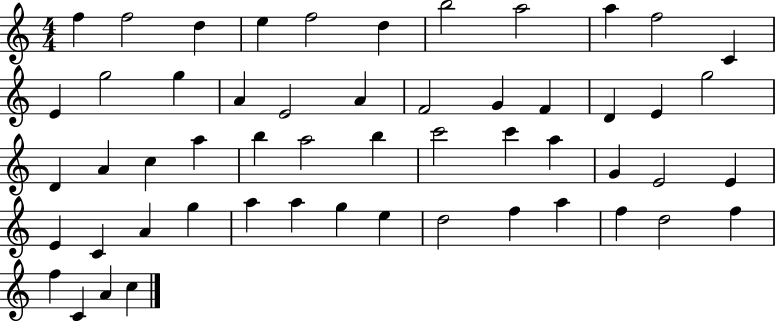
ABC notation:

X:1
T:
M:4/4
L:1/8
K:C
f2 f4 d2 | e2 f4 d2 | b4 a4 | a2 f4 C2 |
E2 g4 g2 | A2 E4 A2 | F4 G2 F2 | D2 E2 g4 |
D2 A2 c2 a2 | b2 a4 b2 | c'4 c'2 a2 | G2 E4 E2 |
E2 C2 A2 g2 | a2 a2 g2 e2 | d4 f2 a2 | f2 d4 f2 |
f2 C2 A2 c2 |]